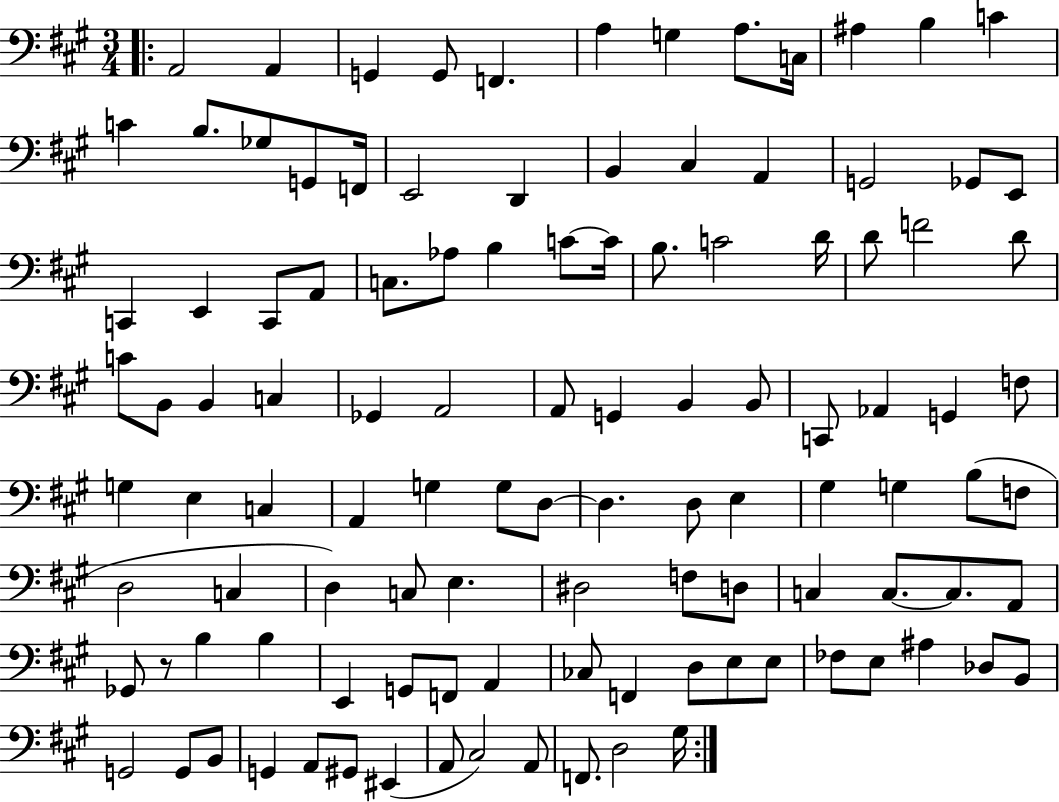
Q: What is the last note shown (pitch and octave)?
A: G#3